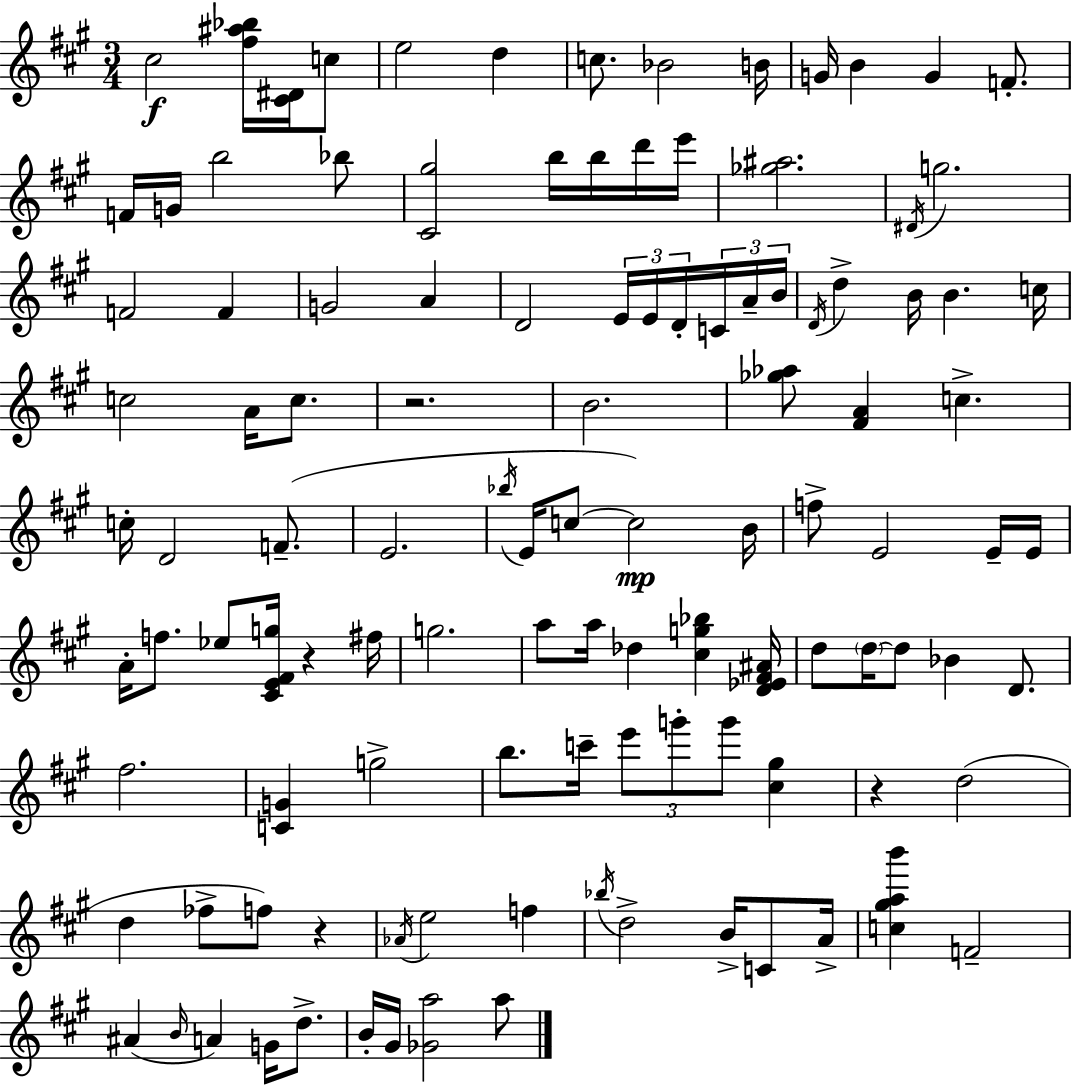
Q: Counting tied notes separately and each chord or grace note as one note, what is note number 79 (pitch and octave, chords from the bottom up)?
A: [C4,G4]